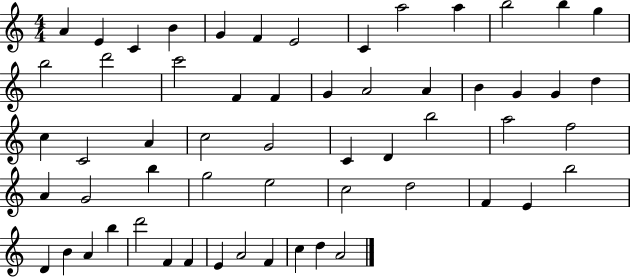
X:1
T:
M:4/4
L:1/8
K:C
A2 E2 C2 B2 | G2 F2 E4 | C2 a4 a2 | b4 b2 g2 |
b4 d'4 | c'4 F2 F2 | G2 A4 A2 | B2 G2 G2 d2 |
c2 C4 A2 | c4 G4 | C2 D2 b4 | a4 f4 |
A2 G4 b2 | g4 e4 | c4 d4 | F2 E2 b4 |
D2 B2 A2 b2 | d'4 F2 F2 | E2 A4 F2 | c2 d2 A4 |]